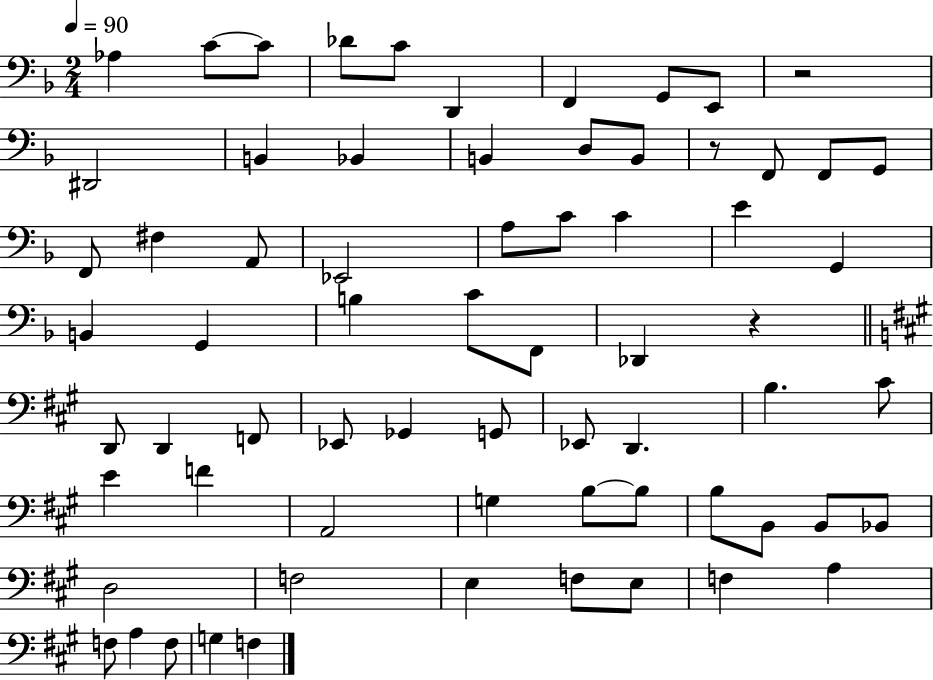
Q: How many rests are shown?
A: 3